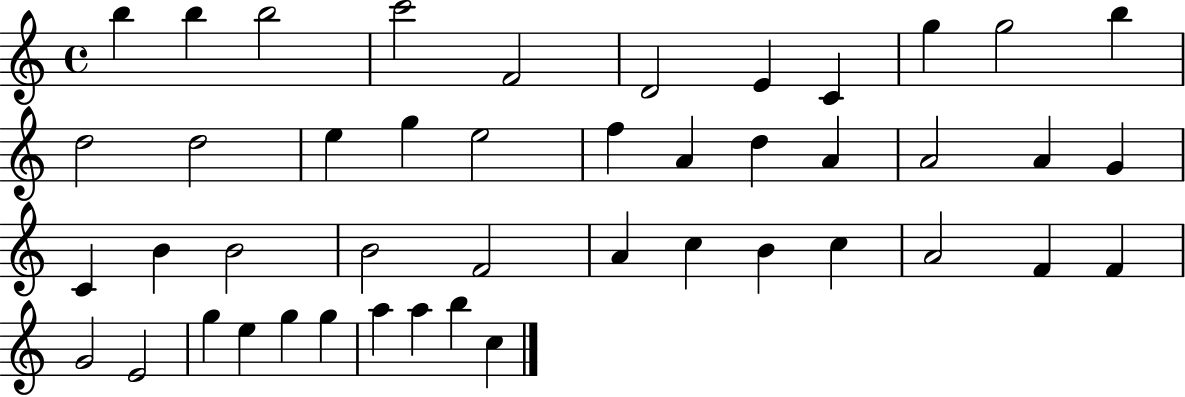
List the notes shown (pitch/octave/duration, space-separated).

B5/q B5/q B5/h C6/h F4/h D4/h E4/q C4/q G5/q G5/h B5/q D5/h D5/h E5/q G5/q E5/h F5/q A4/q D5/q A4/q A4/h A4/q G4/q C4/q B4/q B4/h B4/h F4/h A4/q C5/q B4/q C5/q A4/h F4/q F4/q G4/h E4/h G5/q E5/q G5/q G5/q A5/q A5/q B5/q C5/q